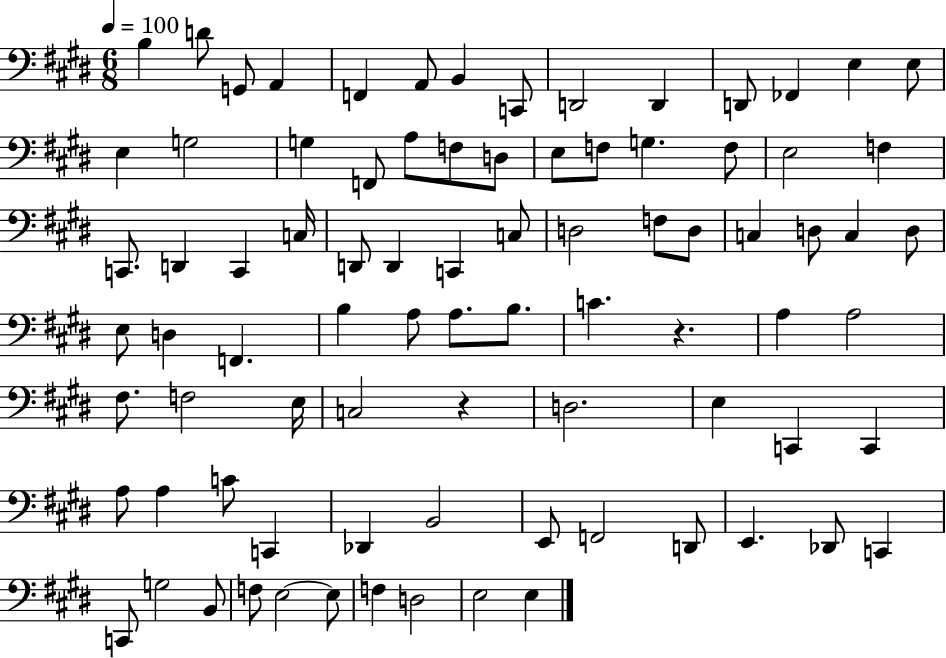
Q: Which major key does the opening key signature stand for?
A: E major